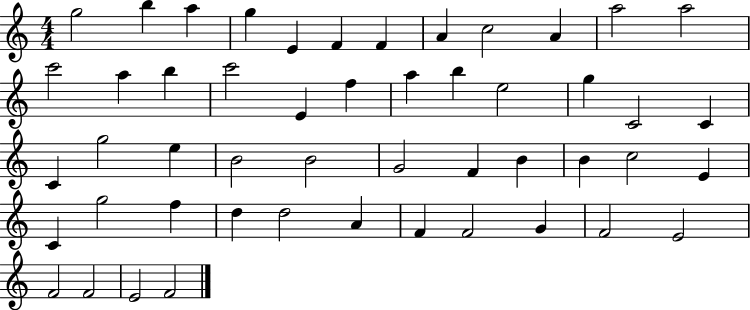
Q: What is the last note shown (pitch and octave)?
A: F4